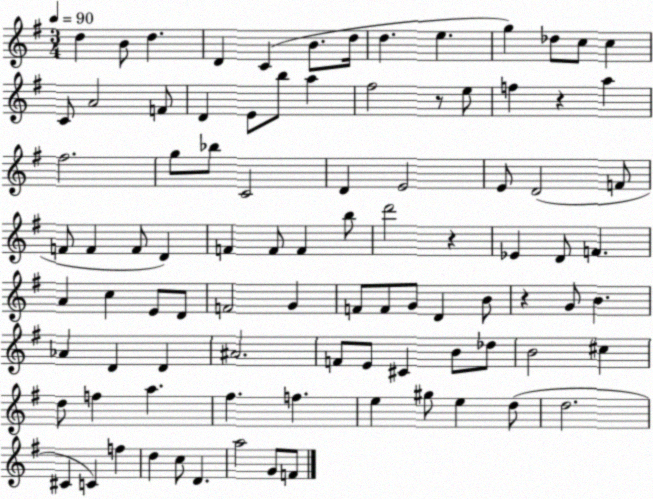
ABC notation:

X:1
T:
M:3/4
L:1/8
Q:1/4=90
K:G
d2 B d3 | D2 (C2 B3/2 d/2 | d3 e3 | g2) _d c c2 |
C A4 =F | D2 E b a2 | f4 z e | =f2 z2 a2 |
f6 | g _b C4 | D2 E4 | E (D4 =F |
=F =F2 =F D2) | =F2 =F =F2 b | d'4 z2 | _E2 D =F3 |
A2 c2 E D | =F4 G2 | =F =F G D2 B | z2 G B3 |
_A2 D2 D2 | ^A6 | =F E ^C2 B _d | B4 ^c2 |
d =f2 a3 | f3 =f3 | e2 ^g e2 (d | d6 |
^C2 =C2) =f2 | d2 c D3 | a4 G =F |]